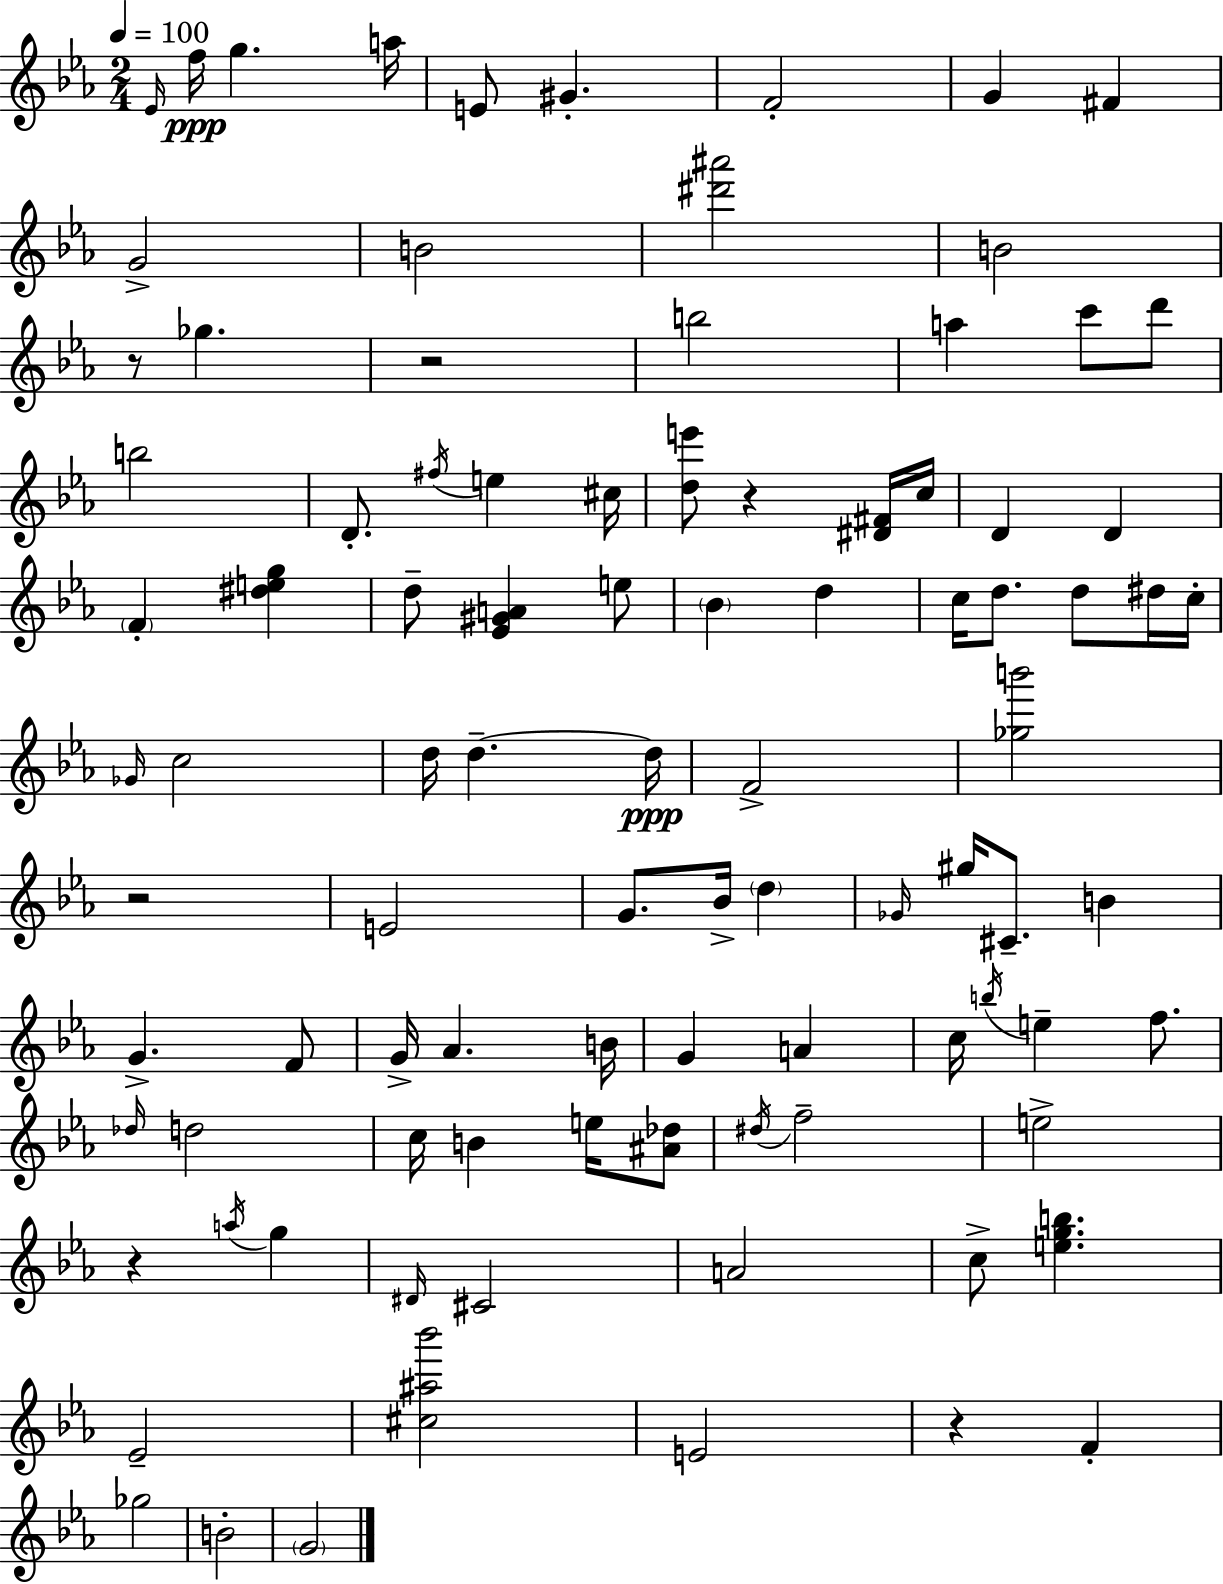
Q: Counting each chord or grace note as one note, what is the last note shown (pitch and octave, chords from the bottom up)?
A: G4